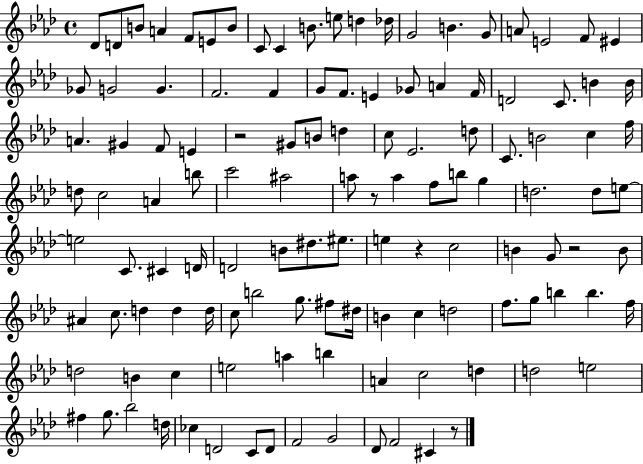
Db4/e D4/e B4/e A4/q F4/e E4/e B4/e C4/e C4/q B4/e. E5/e D5/q Db5/s G4/h B4/q. G4/e A4/e E4/h F4/e E#4/q Gb4/e G4/h G4/q. F4/h. F4/q G4/e F4/e. E4/q Gb4/e A4/q F4/s D4/h C4/e. B4/q B4/s A4/q. G#4/q F4/e E4/q R/h G#4/e B4/e D5/q C5/e Eb4/h. D5/e C4/e. B4/h C5/q F5/s D5/e C5/h A4/q B5/e C6/h A#5/h A5/e R/e A5/q F5/e B5/e G5/q D5/h. D5/e E5/e E5/h C4/e. C#4/q D4/s D4/h B4/e D#5/e. E#5/e. E5/q R/q C5/h B4/q G4/e R/h B4/e A#4/q C5/e. D5/q D5/q D5/s C5/e B5/h G5/e. F#5/e D#5/s B4/q C5/q D5/h F5/e. G5/e B5/q B5/q. F5/s D5/h B4/q C5/q E5/h A5/q B5/q A4/q C5/h D5/q D5/h E5/h F#5/q G5/e. Bb5/h D5/s Cb5/q D4/h C4/e D4/e F4/h G4/h Db4/e F4/h C#4/q R/e